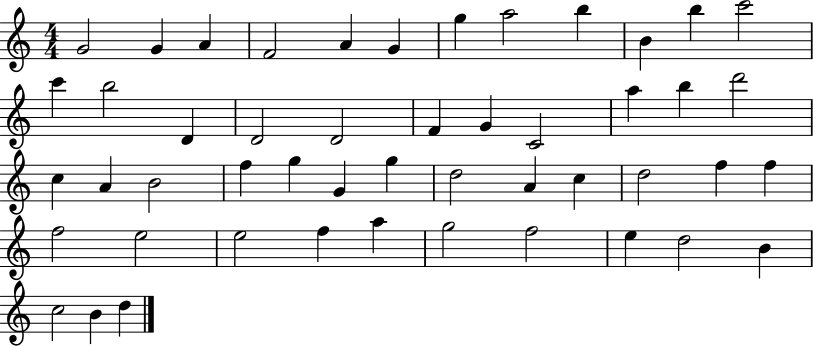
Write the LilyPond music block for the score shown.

{
  \clef treble
  \numericTimeSignature
  \time 4/4
  \key c \major
  g'2 g'4 a'4 | f'2 a'4 g'4 | g''4 a''2 b''4 | b'4 b''4 c'''2 | \break c'''4 b''2 d'4 | d'2 d'2 | f'4 g'4 c'2 | a''4 b''4 d'''2 | \break c''4 a'4 b'2 | f''4 g''4 g'4 g''4 | d''2 a'4 c''4 | d''2 f''4 f''4 | \break f''2 e''2 | e''2 f''4 a''4 | g''2 f''2 | e''4 d''2 b'4 | \break c''2 b'4 d''4 | \bar "|."
}